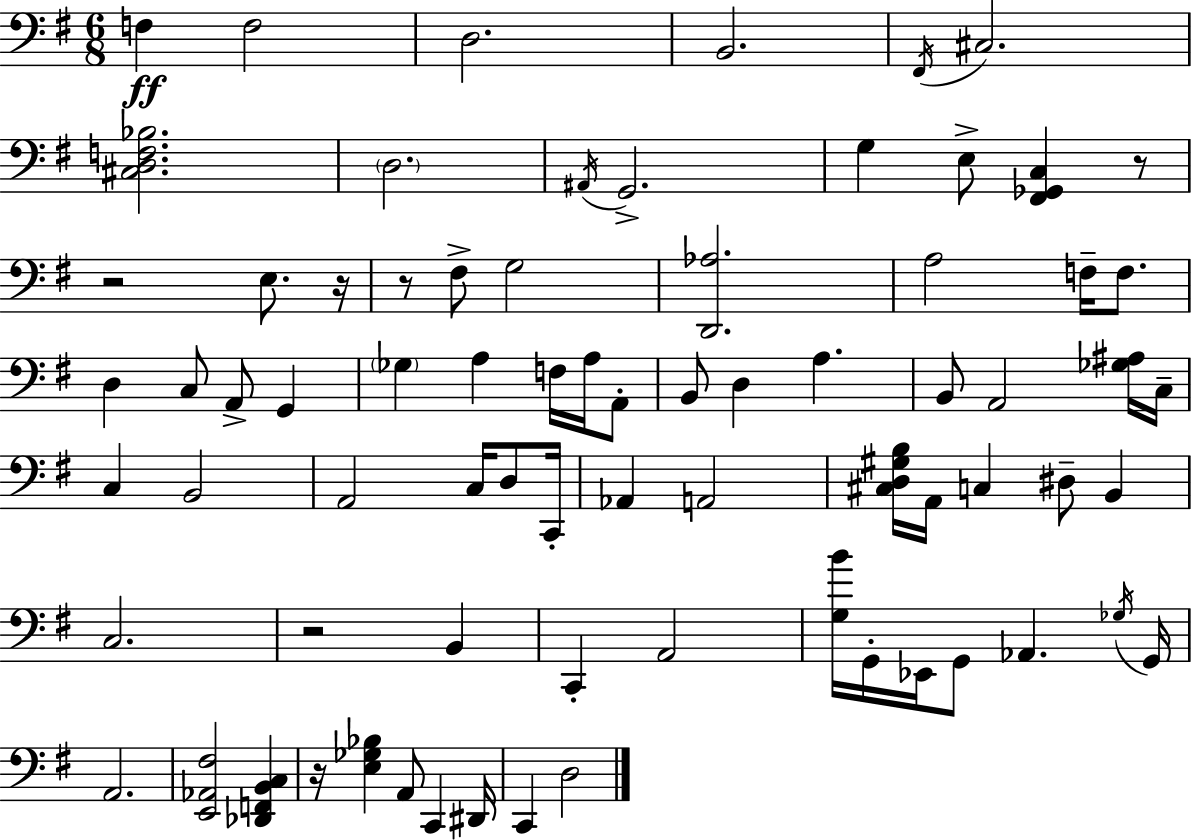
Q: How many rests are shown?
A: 6